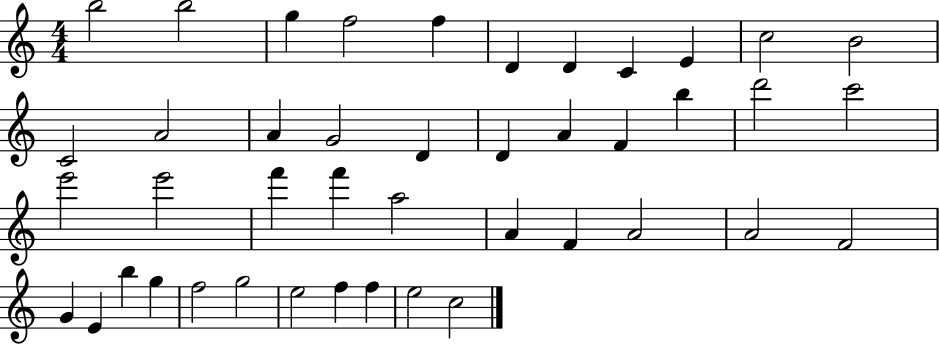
{
  \clef treble
  \numericTimeSignature
  \time 4/4
  \key c \major
  b''2 b''2 | g''4 f''2 f''4 | d'4 d'4 c'4 e'4 | c''2 b'2 | \break c'2 a'2 | a'4 g'2 d'4 | d'4 a'4 f'4 b''4 | d'''2 c'''2 | \break e'''2 e'''2 | f'''4 f'''4 a''2 | a'4 f'4 a'2 | a'2 f'2 | \break g'4 e'4 b''4 g''4 | f''2 g''2 | e''2 f''4 f''4 | e''2 c''2 | \break \bar "|."
}